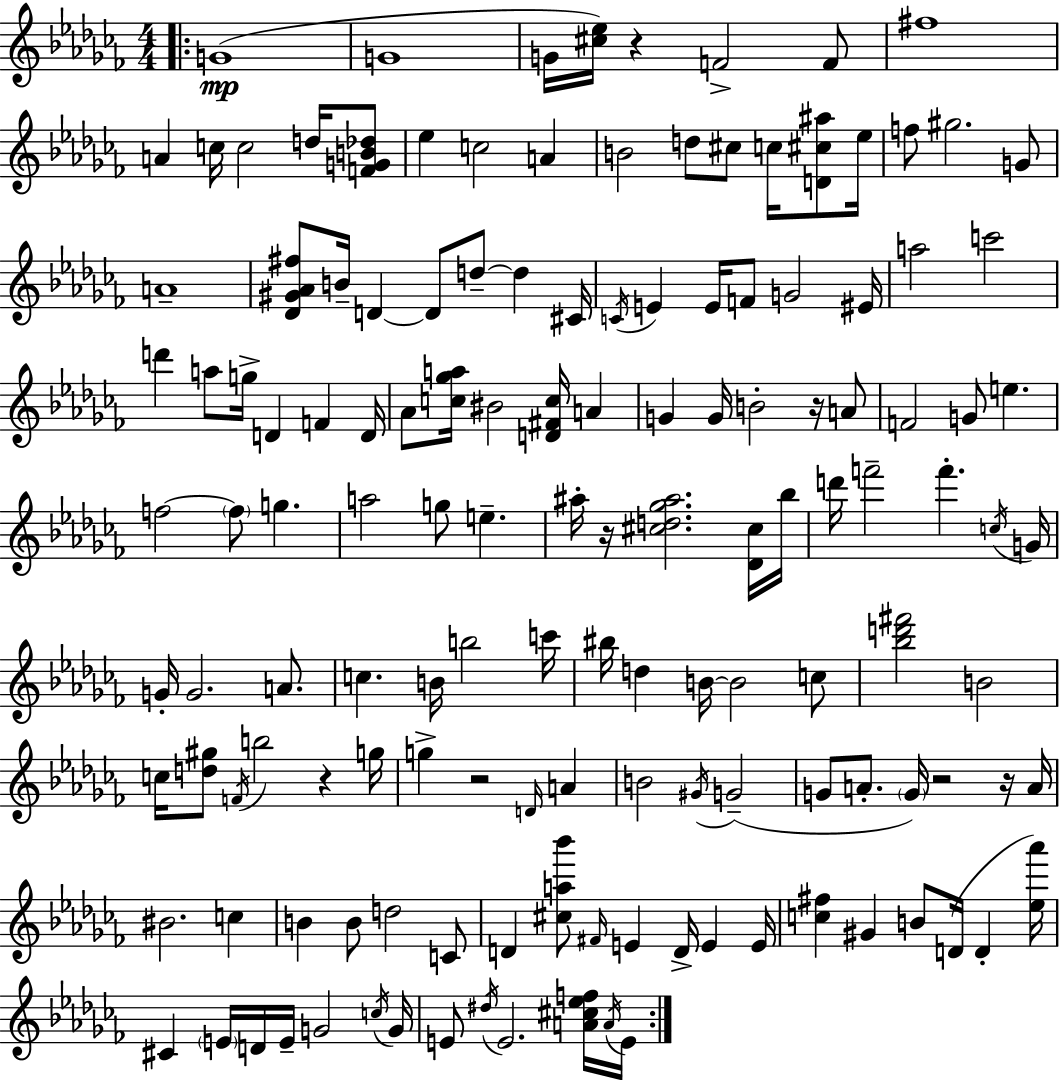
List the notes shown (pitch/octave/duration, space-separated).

G4/w G4/w G4/s [C#5,Eb5]/s R/q F4/h F4/e F#5/w A4/q C5/s C5/h D5/s [F4,G4,B4,Db5]/e Eb5/q C5/h A4/q B4/h D5/e C#5/e C5/s [D4,C#5,A#5]/e Eb5/s F5/e G#5/h. G4/e A4/w [Db4,G#4,Ab4,F#5]/e B4/s D4/q D4/e D5/e D5/q C#4/s {C4/s} E4/q E4/s F4/e G4/h E#4/s A5/h C6/h D6/q A5/e G5/s D4/q F4/q D4/s Ab4/e [C5,Gb5,A5]/s B#4/h [D4,F#4,C5]/s A4/q G4/q G4/s B4/h R/s A4/e F4/h G4/e E5/q. F5/h F5/e G5/q. A5/h G5/e E5/q. A#5/s R/s [C#5,D5,Gb5,A#5]/h. [Db4,C#5]/s Bb5/s D6/s F6/h F6/q. {C5/s} G4/s G4/s G4/h. A4/e. C5/q. B4/s B5/h C6/s B#5/s D5/q B4/s B4/h C5/e [Bb5,D6,F#6]/h B4/h C5/s [D5,G#5]/e {F4/s} B5/h R/q G5/s G5/q R/h {D4/s} A4/q B4/h {G#4/s} G4/h G4/e A4/e. G4/s R/h R/s A4/s B#4/h. C5/q B4/q B4/e D5/h C4/e D4/q [C#5,A5,Bb6]/e {F#4/s} E4/q D4/s E4/q E4/s [C5,F#5]/q G#4/q B4/e D4/s D4/q [Eb5,Ab6]/s C#4/q E4/s D4/s E4/s G4/h {C5/s} G4/s E4/e {D#5/s} E4/h. [A4,C#5,Eb5,F5]/s {A4/s} E4/s